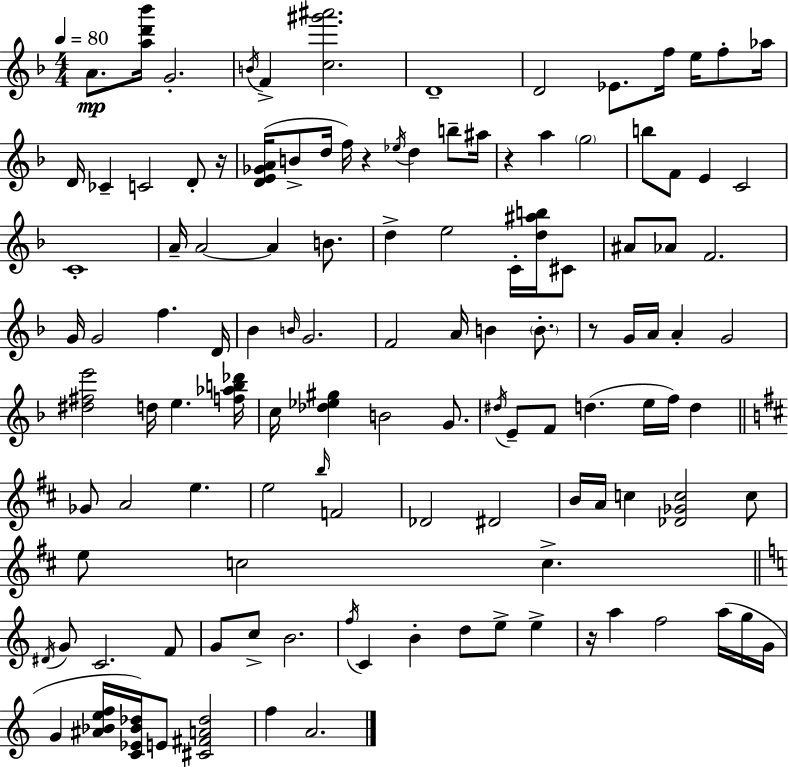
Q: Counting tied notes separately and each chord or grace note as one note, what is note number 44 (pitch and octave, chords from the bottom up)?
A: F4